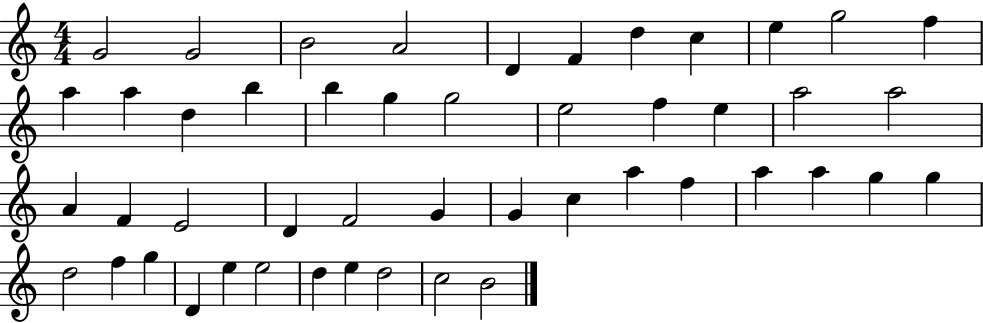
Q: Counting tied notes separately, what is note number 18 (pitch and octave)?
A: G5